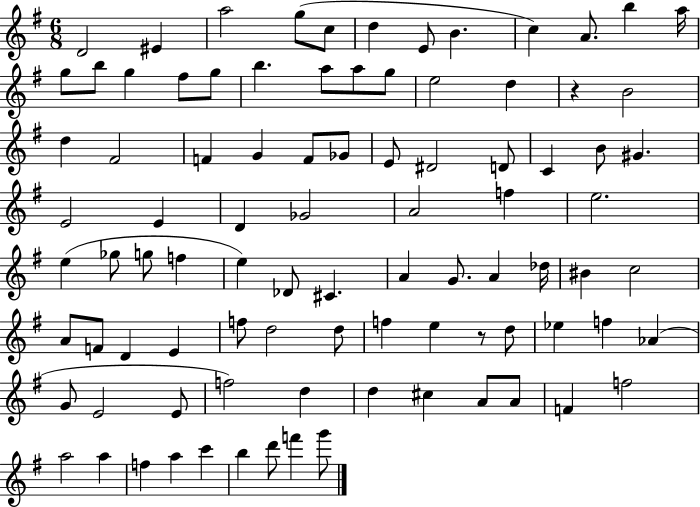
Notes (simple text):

D4/h E#4/q A5/h G5/e C5/e D5/q E4/e B4/q. C5/q A4/e. B5/q A5/s G5/e B5/e G5/q F#5/e G5/e B5/q. A5/e A5/e G5/e E5/h D5/q R/q B4/h D5/q F#4/h F4/q G4/q F4/e Gb4/e E4/e D#4/h D4/e C4/q B4/e G#4/q. E4/h E4/q D4/q Gb4/h A4/h F5/q E5/h. E5/q Gb5/e G5/e F5/q E5/q Db4/e C#4/q. A4/q G4/e. A4/q Db5/s B#4/q C5/h A4/e F4/e D4/q E4/q F5/e D5/h D5/e F5/q E5/q R/e D5/e Eb5/q F5/q Ab4/q G4/e E4/h E4/e F5/h D5/q D5/q C#5/q A4/e A4/e F4/q F5/h A5/h A5/q F5/q A5/q C6/q B5/q D6/e F6/q G6/e